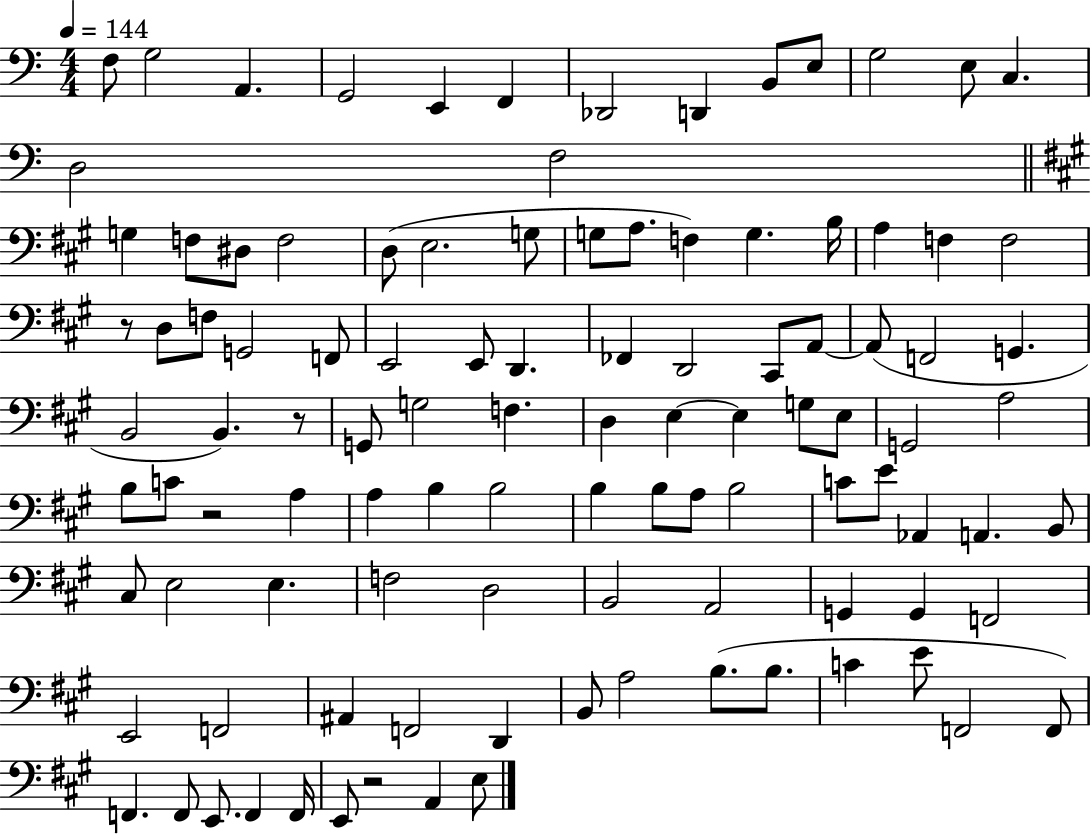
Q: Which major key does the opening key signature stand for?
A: C major